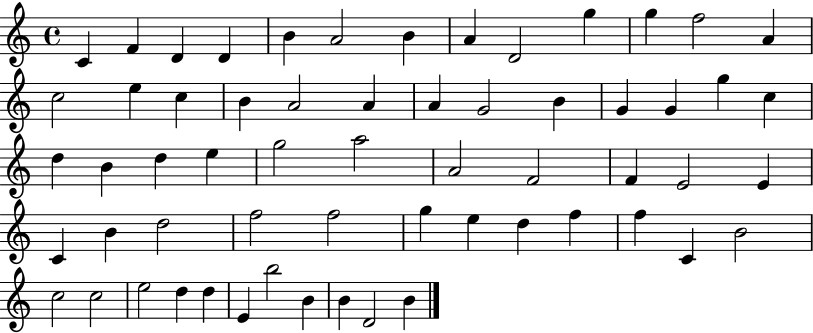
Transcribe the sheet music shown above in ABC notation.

X:1
T:
M:C
L:1/8
K:C
C2 F2 D2 D2 | B2 A4 B2 | A2 D4 g2 | g2 f4 A2 |
c4 e2 c2 | B2 A4 A2 | A2 G4 B2 | G2 G2 g2 c2 |
d2 B2 d2 e2 | g4 a4 | A4 F4 | F2 E4 E2 |
C2 B2 d4 | f4 f4 | g2 e2 d2 f2 | f2 C2 B4 |
c4 c4 | e4 d2 d2 | E2 b4 B2 | B2 D4 B2 |]